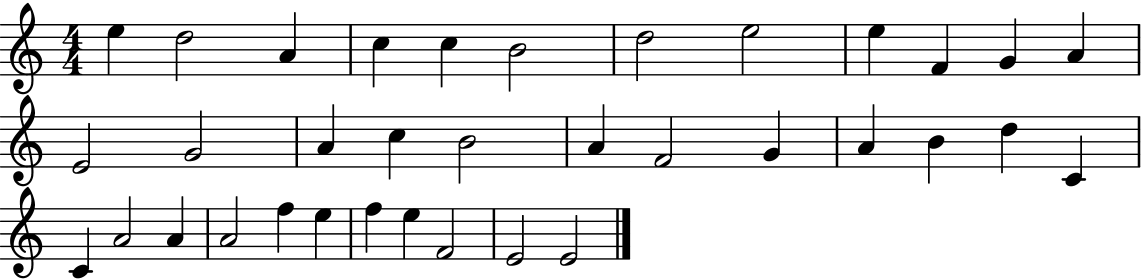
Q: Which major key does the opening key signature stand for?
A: C major